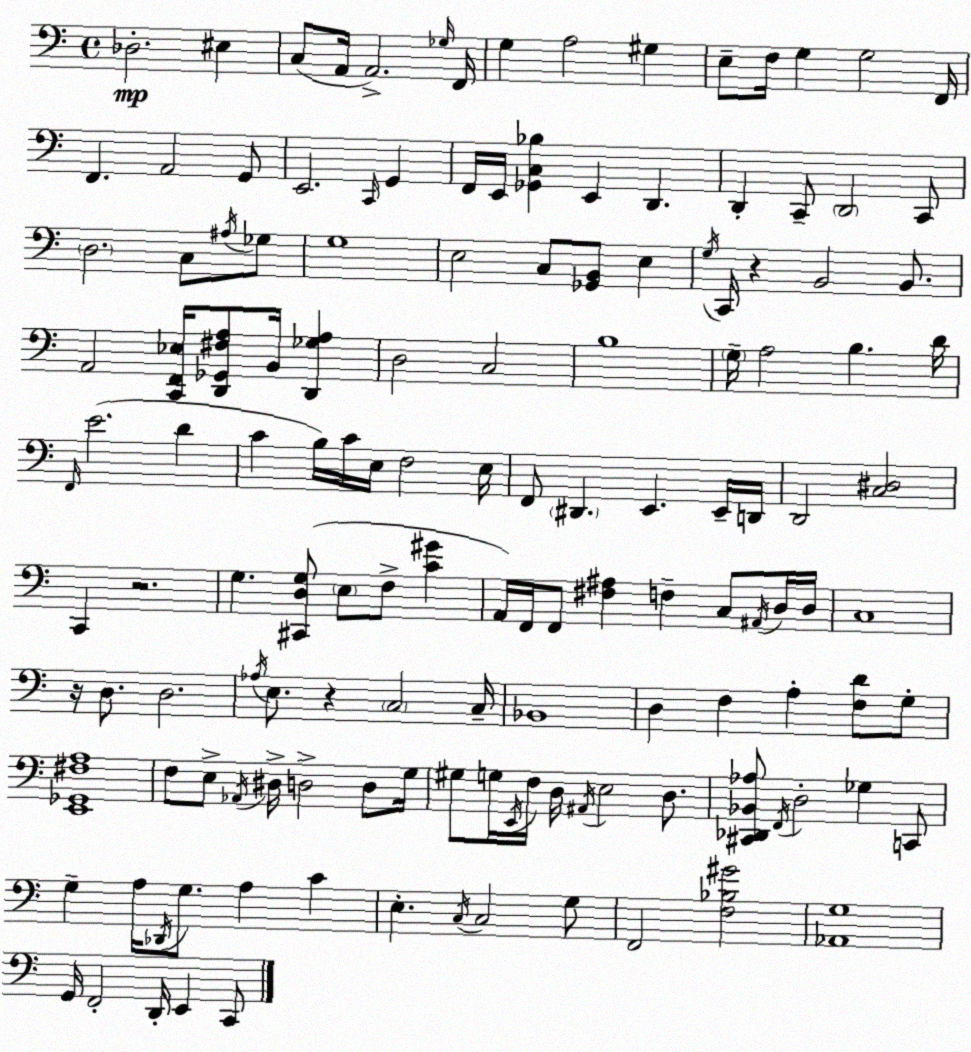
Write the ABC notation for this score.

X:1
T:
M:C
L:1/8
K:C clef=bass
!mp!._D,6 ^E,2 | (C, A,,/2 !accent!A,,6) {_G,/2} F,,/2 | G,2 A,4 ^G,2 | !tenuto!E, F,/2 G,2 G,4 F,,/2 |
F,,3 A,,4 G,, | E,,6 {C,,/2} G,,2 | F,,/2 E,,/2 [_G,,C,_B,]2 E,,2 D,,3 | .D,,2 !tenuto!C,, D,,4 C,, |
D,6 C, {/^A,/2} _G, | G,8 | E,4 C, [_G,,B,,] E,2 | {/G,/2} C,,/2 z2 B,,4 B,,3/2 |
A,,4 [C,,F,,_E,]/2 [D,,_G,,^F,A,] B,,/2 [D,,_G,A,]2 | D,4 C,4 | B,8 | !tenuto!G,/2 A,4 B,3 D/2 |
{F,,/2} (E6 D2 | C2 B,/2) C/2 E,/2 F,4 E,/2 | F,, ^D,,3 E,,3 !tenuto!E,,/2 =D,,/2 | D,,4 [C,^D,]4 |
C,,2 z6 | G,3 ([^C,,D,G,] E, !accent!F, [=C^G]2 | A,,/2) F,,/2 F,, [^F,^A,]2 !tenuto!=F,2 C, {/^A,,/2} D,/2 D,/2 | C,8 |
z/2 D,3/2 D,6 | {/_A,/2} E,3/2 z2 C,4 !tenuto!C,/2 | _B,,8 | D,2 F,2 .A,2 [F,D] .G, |
[E,,_G,,^F,A,]8 | F, !accent!E, {/_A,,/2} !accent!^D,/2 !accent!=D,4 =D, G,/2 | ^G, =G,/2 {/E,,/2} F,/2 D,/2 {/^A,,/2} E,4 D,3/2 | [^C,,_D,,_B,,_A,] {/F,,/2} .=D,4 _G,2 =C,, |
!tenuto!G,2 A,/2 {/_D,,/2} G,3/2 A,2 C2 | .E,3 {/C,/2} C,4 G, | F,,4 [F,_B,^G]4 | [_A,,G,]8 |
G,,/2 .F,,4 .D,,/2 E,,2 C,, |]